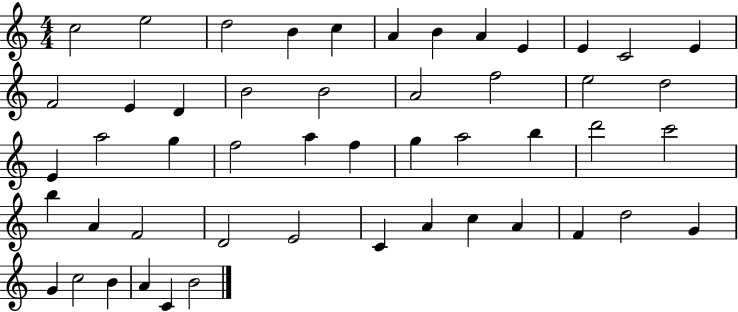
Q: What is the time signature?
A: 4/4